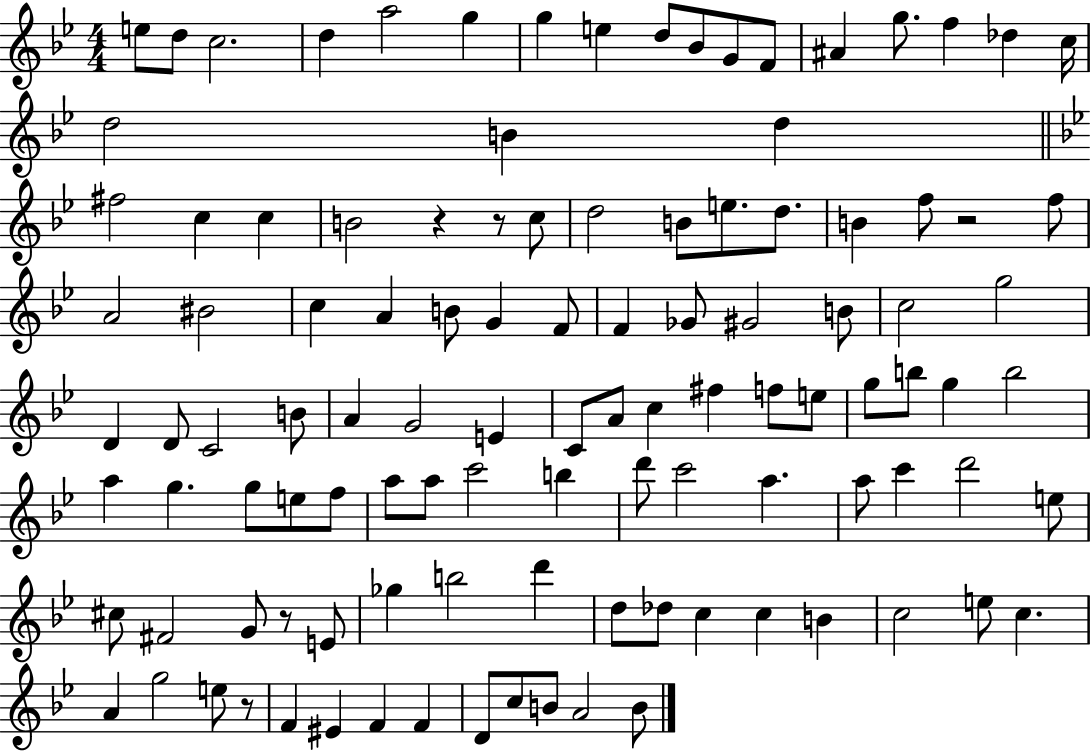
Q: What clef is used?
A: treble